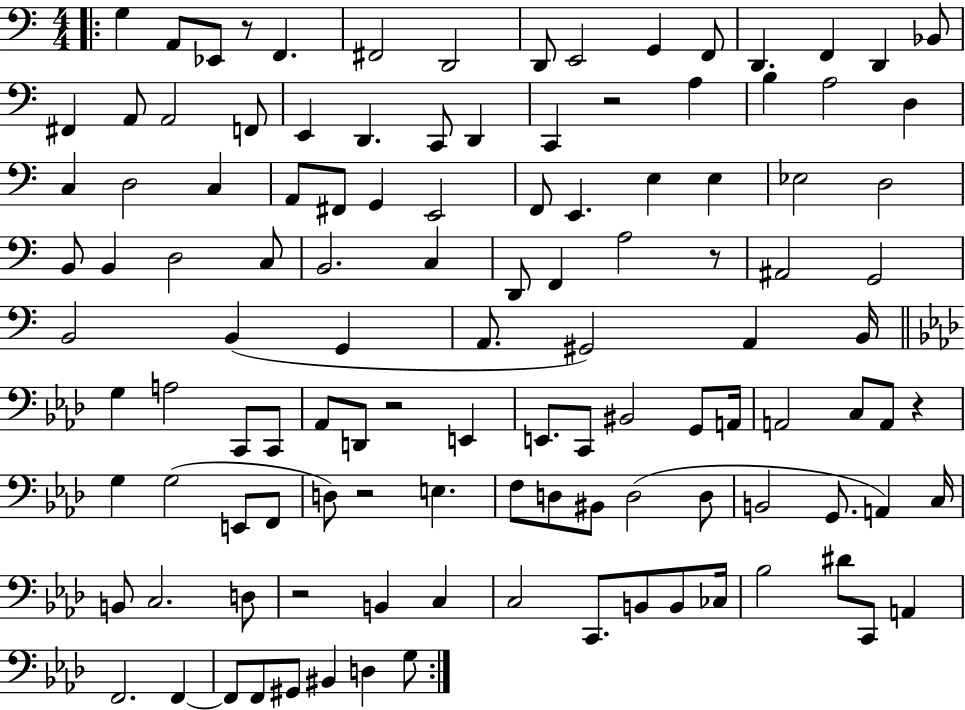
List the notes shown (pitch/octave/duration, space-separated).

G3/q A2/e Eb2/e R/e F2/q. F#2/h D2/h D2/e E2/h G2/q F2/e D2/q. F2/q D2/q Bb2/e F#2/q A2/e A2/h F2/e E2/q D2/q. C2/e D2/q C2/q R/h A3/q B3/q A3/h D3/q C3/q D3/h C3/q A2/e F#2/e G2/q E2/h F2/e E2/q. E3/q E3/q Eb3/h D3/h B2/e B2/q D3/h C3/e B2/h. C3/q D2/e F2/q A3/h R/e A#2/h G2/h B2/h B2/q G2/q A2/e. G#2/h A2/q B2/s G3/q A3/h C2/e C2/e Ab2/e D2/e R/h E2/q E2/e. C2/e B#2/h G2/e A2/s A2/h C3/e A2/e R/q G3/q G3/h E2/e F2/e D3/e R/h E3/q. F3/e D3/e B#2/e D3/h D3/e B2/h G2/e. A2/q C3/s B2/e C3/h. D3/e R/h B2/q C3/q C3/h C2/e. B2/e B2/e Cb3/s Bb3/h D#4/e C2/e A2/q F2/h. F2/q F2/e F2/e G#2/e B#2/q D3/q G3/e